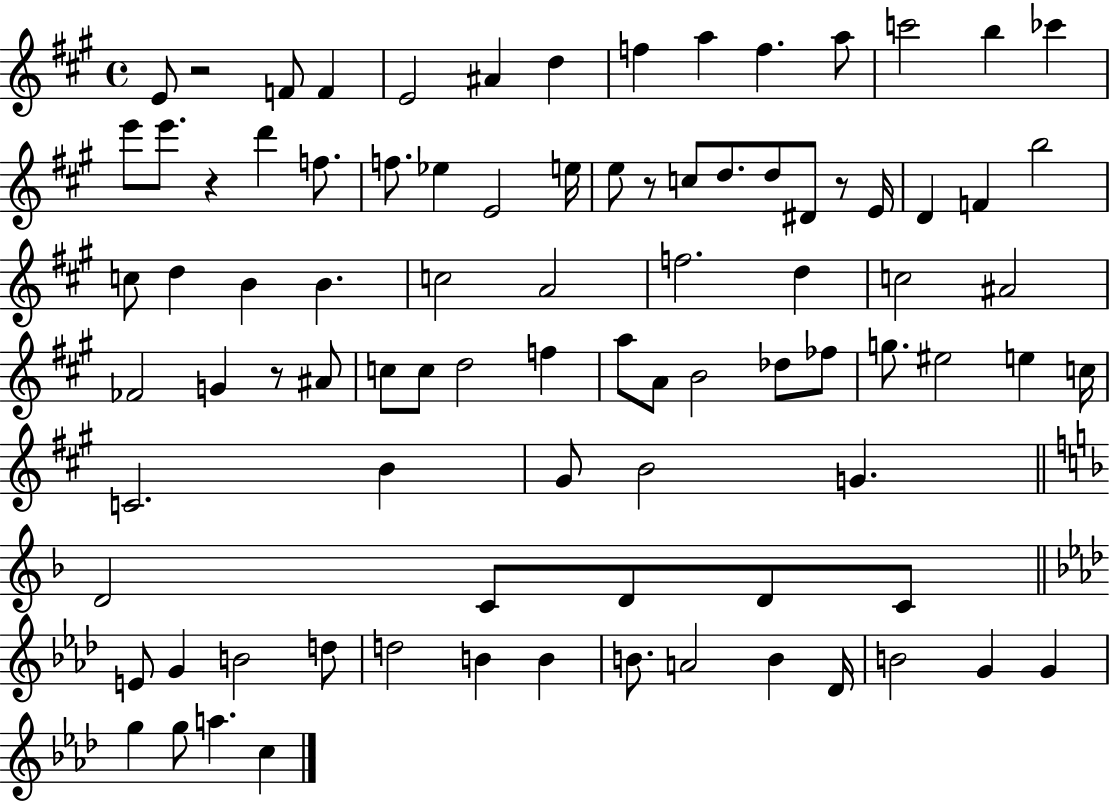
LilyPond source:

{
  \clef treble
  \time 4/4
  \defaultTimeSignature
  \key a \major
  e'8 r2 f'8 f'4 | e'2 ais'4 d''4 | f''4 a''4 f''4. a''8 | c'''2 b''4 ces'''4 | \break e'''8 e'''8. r4 d'''4 f''8. | f''8. ees''4 e'2 e''16 | e''8 r8 c''8 d''8. d''8 dis'8 r8 e'16 | d'4 f'4 b''2 | \break c''8 d''4 b'4 b'4. | c''2 a'2 | f''2. d''4 | c''2 ais'2 | \break fes'2 g'4 r8 ais'8 | c''8 c''8 d''2 f''4 | a''8 a'8 b'2 des''8 fes''8 | g''8. eis''2 e''4 c''16 | \break c'2. b'4 | gis'8 b'2 g'4. | \bar "||" \break \key f \major d'2 c'8 d'8 d'8 c'8 | \bar "||" \break \key aes \major e'8 g'4 b'2 d''8 | d''2 b'4 b'4 | b'8. a'2 b'4 des'16 | b'2 g'4 g'4 | \break g''4 g''8 a''4. c''4 | \bar "|."
}